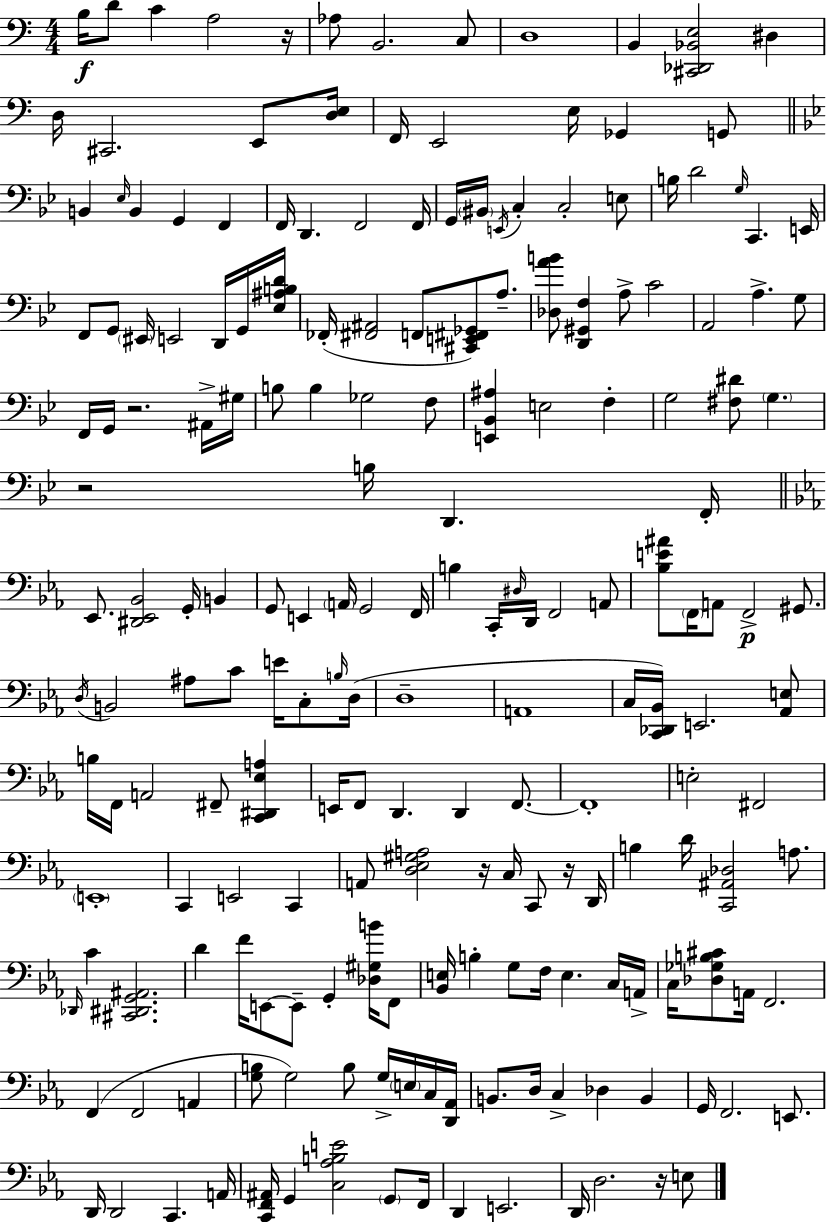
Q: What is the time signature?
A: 4/4